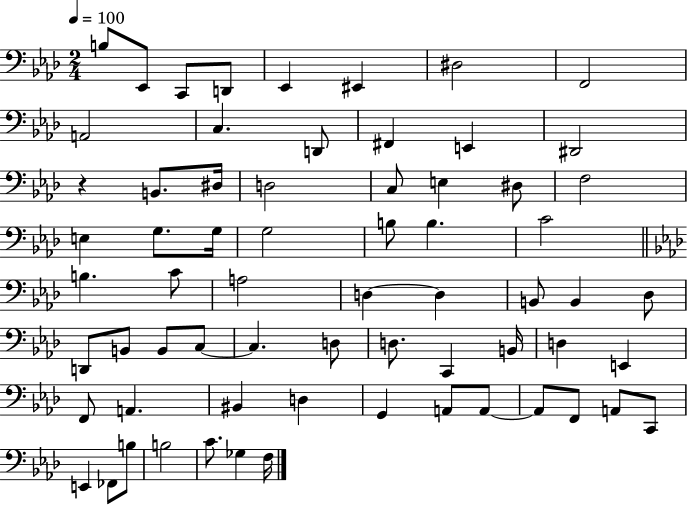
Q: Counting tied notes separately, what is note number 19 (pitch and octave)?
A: E3